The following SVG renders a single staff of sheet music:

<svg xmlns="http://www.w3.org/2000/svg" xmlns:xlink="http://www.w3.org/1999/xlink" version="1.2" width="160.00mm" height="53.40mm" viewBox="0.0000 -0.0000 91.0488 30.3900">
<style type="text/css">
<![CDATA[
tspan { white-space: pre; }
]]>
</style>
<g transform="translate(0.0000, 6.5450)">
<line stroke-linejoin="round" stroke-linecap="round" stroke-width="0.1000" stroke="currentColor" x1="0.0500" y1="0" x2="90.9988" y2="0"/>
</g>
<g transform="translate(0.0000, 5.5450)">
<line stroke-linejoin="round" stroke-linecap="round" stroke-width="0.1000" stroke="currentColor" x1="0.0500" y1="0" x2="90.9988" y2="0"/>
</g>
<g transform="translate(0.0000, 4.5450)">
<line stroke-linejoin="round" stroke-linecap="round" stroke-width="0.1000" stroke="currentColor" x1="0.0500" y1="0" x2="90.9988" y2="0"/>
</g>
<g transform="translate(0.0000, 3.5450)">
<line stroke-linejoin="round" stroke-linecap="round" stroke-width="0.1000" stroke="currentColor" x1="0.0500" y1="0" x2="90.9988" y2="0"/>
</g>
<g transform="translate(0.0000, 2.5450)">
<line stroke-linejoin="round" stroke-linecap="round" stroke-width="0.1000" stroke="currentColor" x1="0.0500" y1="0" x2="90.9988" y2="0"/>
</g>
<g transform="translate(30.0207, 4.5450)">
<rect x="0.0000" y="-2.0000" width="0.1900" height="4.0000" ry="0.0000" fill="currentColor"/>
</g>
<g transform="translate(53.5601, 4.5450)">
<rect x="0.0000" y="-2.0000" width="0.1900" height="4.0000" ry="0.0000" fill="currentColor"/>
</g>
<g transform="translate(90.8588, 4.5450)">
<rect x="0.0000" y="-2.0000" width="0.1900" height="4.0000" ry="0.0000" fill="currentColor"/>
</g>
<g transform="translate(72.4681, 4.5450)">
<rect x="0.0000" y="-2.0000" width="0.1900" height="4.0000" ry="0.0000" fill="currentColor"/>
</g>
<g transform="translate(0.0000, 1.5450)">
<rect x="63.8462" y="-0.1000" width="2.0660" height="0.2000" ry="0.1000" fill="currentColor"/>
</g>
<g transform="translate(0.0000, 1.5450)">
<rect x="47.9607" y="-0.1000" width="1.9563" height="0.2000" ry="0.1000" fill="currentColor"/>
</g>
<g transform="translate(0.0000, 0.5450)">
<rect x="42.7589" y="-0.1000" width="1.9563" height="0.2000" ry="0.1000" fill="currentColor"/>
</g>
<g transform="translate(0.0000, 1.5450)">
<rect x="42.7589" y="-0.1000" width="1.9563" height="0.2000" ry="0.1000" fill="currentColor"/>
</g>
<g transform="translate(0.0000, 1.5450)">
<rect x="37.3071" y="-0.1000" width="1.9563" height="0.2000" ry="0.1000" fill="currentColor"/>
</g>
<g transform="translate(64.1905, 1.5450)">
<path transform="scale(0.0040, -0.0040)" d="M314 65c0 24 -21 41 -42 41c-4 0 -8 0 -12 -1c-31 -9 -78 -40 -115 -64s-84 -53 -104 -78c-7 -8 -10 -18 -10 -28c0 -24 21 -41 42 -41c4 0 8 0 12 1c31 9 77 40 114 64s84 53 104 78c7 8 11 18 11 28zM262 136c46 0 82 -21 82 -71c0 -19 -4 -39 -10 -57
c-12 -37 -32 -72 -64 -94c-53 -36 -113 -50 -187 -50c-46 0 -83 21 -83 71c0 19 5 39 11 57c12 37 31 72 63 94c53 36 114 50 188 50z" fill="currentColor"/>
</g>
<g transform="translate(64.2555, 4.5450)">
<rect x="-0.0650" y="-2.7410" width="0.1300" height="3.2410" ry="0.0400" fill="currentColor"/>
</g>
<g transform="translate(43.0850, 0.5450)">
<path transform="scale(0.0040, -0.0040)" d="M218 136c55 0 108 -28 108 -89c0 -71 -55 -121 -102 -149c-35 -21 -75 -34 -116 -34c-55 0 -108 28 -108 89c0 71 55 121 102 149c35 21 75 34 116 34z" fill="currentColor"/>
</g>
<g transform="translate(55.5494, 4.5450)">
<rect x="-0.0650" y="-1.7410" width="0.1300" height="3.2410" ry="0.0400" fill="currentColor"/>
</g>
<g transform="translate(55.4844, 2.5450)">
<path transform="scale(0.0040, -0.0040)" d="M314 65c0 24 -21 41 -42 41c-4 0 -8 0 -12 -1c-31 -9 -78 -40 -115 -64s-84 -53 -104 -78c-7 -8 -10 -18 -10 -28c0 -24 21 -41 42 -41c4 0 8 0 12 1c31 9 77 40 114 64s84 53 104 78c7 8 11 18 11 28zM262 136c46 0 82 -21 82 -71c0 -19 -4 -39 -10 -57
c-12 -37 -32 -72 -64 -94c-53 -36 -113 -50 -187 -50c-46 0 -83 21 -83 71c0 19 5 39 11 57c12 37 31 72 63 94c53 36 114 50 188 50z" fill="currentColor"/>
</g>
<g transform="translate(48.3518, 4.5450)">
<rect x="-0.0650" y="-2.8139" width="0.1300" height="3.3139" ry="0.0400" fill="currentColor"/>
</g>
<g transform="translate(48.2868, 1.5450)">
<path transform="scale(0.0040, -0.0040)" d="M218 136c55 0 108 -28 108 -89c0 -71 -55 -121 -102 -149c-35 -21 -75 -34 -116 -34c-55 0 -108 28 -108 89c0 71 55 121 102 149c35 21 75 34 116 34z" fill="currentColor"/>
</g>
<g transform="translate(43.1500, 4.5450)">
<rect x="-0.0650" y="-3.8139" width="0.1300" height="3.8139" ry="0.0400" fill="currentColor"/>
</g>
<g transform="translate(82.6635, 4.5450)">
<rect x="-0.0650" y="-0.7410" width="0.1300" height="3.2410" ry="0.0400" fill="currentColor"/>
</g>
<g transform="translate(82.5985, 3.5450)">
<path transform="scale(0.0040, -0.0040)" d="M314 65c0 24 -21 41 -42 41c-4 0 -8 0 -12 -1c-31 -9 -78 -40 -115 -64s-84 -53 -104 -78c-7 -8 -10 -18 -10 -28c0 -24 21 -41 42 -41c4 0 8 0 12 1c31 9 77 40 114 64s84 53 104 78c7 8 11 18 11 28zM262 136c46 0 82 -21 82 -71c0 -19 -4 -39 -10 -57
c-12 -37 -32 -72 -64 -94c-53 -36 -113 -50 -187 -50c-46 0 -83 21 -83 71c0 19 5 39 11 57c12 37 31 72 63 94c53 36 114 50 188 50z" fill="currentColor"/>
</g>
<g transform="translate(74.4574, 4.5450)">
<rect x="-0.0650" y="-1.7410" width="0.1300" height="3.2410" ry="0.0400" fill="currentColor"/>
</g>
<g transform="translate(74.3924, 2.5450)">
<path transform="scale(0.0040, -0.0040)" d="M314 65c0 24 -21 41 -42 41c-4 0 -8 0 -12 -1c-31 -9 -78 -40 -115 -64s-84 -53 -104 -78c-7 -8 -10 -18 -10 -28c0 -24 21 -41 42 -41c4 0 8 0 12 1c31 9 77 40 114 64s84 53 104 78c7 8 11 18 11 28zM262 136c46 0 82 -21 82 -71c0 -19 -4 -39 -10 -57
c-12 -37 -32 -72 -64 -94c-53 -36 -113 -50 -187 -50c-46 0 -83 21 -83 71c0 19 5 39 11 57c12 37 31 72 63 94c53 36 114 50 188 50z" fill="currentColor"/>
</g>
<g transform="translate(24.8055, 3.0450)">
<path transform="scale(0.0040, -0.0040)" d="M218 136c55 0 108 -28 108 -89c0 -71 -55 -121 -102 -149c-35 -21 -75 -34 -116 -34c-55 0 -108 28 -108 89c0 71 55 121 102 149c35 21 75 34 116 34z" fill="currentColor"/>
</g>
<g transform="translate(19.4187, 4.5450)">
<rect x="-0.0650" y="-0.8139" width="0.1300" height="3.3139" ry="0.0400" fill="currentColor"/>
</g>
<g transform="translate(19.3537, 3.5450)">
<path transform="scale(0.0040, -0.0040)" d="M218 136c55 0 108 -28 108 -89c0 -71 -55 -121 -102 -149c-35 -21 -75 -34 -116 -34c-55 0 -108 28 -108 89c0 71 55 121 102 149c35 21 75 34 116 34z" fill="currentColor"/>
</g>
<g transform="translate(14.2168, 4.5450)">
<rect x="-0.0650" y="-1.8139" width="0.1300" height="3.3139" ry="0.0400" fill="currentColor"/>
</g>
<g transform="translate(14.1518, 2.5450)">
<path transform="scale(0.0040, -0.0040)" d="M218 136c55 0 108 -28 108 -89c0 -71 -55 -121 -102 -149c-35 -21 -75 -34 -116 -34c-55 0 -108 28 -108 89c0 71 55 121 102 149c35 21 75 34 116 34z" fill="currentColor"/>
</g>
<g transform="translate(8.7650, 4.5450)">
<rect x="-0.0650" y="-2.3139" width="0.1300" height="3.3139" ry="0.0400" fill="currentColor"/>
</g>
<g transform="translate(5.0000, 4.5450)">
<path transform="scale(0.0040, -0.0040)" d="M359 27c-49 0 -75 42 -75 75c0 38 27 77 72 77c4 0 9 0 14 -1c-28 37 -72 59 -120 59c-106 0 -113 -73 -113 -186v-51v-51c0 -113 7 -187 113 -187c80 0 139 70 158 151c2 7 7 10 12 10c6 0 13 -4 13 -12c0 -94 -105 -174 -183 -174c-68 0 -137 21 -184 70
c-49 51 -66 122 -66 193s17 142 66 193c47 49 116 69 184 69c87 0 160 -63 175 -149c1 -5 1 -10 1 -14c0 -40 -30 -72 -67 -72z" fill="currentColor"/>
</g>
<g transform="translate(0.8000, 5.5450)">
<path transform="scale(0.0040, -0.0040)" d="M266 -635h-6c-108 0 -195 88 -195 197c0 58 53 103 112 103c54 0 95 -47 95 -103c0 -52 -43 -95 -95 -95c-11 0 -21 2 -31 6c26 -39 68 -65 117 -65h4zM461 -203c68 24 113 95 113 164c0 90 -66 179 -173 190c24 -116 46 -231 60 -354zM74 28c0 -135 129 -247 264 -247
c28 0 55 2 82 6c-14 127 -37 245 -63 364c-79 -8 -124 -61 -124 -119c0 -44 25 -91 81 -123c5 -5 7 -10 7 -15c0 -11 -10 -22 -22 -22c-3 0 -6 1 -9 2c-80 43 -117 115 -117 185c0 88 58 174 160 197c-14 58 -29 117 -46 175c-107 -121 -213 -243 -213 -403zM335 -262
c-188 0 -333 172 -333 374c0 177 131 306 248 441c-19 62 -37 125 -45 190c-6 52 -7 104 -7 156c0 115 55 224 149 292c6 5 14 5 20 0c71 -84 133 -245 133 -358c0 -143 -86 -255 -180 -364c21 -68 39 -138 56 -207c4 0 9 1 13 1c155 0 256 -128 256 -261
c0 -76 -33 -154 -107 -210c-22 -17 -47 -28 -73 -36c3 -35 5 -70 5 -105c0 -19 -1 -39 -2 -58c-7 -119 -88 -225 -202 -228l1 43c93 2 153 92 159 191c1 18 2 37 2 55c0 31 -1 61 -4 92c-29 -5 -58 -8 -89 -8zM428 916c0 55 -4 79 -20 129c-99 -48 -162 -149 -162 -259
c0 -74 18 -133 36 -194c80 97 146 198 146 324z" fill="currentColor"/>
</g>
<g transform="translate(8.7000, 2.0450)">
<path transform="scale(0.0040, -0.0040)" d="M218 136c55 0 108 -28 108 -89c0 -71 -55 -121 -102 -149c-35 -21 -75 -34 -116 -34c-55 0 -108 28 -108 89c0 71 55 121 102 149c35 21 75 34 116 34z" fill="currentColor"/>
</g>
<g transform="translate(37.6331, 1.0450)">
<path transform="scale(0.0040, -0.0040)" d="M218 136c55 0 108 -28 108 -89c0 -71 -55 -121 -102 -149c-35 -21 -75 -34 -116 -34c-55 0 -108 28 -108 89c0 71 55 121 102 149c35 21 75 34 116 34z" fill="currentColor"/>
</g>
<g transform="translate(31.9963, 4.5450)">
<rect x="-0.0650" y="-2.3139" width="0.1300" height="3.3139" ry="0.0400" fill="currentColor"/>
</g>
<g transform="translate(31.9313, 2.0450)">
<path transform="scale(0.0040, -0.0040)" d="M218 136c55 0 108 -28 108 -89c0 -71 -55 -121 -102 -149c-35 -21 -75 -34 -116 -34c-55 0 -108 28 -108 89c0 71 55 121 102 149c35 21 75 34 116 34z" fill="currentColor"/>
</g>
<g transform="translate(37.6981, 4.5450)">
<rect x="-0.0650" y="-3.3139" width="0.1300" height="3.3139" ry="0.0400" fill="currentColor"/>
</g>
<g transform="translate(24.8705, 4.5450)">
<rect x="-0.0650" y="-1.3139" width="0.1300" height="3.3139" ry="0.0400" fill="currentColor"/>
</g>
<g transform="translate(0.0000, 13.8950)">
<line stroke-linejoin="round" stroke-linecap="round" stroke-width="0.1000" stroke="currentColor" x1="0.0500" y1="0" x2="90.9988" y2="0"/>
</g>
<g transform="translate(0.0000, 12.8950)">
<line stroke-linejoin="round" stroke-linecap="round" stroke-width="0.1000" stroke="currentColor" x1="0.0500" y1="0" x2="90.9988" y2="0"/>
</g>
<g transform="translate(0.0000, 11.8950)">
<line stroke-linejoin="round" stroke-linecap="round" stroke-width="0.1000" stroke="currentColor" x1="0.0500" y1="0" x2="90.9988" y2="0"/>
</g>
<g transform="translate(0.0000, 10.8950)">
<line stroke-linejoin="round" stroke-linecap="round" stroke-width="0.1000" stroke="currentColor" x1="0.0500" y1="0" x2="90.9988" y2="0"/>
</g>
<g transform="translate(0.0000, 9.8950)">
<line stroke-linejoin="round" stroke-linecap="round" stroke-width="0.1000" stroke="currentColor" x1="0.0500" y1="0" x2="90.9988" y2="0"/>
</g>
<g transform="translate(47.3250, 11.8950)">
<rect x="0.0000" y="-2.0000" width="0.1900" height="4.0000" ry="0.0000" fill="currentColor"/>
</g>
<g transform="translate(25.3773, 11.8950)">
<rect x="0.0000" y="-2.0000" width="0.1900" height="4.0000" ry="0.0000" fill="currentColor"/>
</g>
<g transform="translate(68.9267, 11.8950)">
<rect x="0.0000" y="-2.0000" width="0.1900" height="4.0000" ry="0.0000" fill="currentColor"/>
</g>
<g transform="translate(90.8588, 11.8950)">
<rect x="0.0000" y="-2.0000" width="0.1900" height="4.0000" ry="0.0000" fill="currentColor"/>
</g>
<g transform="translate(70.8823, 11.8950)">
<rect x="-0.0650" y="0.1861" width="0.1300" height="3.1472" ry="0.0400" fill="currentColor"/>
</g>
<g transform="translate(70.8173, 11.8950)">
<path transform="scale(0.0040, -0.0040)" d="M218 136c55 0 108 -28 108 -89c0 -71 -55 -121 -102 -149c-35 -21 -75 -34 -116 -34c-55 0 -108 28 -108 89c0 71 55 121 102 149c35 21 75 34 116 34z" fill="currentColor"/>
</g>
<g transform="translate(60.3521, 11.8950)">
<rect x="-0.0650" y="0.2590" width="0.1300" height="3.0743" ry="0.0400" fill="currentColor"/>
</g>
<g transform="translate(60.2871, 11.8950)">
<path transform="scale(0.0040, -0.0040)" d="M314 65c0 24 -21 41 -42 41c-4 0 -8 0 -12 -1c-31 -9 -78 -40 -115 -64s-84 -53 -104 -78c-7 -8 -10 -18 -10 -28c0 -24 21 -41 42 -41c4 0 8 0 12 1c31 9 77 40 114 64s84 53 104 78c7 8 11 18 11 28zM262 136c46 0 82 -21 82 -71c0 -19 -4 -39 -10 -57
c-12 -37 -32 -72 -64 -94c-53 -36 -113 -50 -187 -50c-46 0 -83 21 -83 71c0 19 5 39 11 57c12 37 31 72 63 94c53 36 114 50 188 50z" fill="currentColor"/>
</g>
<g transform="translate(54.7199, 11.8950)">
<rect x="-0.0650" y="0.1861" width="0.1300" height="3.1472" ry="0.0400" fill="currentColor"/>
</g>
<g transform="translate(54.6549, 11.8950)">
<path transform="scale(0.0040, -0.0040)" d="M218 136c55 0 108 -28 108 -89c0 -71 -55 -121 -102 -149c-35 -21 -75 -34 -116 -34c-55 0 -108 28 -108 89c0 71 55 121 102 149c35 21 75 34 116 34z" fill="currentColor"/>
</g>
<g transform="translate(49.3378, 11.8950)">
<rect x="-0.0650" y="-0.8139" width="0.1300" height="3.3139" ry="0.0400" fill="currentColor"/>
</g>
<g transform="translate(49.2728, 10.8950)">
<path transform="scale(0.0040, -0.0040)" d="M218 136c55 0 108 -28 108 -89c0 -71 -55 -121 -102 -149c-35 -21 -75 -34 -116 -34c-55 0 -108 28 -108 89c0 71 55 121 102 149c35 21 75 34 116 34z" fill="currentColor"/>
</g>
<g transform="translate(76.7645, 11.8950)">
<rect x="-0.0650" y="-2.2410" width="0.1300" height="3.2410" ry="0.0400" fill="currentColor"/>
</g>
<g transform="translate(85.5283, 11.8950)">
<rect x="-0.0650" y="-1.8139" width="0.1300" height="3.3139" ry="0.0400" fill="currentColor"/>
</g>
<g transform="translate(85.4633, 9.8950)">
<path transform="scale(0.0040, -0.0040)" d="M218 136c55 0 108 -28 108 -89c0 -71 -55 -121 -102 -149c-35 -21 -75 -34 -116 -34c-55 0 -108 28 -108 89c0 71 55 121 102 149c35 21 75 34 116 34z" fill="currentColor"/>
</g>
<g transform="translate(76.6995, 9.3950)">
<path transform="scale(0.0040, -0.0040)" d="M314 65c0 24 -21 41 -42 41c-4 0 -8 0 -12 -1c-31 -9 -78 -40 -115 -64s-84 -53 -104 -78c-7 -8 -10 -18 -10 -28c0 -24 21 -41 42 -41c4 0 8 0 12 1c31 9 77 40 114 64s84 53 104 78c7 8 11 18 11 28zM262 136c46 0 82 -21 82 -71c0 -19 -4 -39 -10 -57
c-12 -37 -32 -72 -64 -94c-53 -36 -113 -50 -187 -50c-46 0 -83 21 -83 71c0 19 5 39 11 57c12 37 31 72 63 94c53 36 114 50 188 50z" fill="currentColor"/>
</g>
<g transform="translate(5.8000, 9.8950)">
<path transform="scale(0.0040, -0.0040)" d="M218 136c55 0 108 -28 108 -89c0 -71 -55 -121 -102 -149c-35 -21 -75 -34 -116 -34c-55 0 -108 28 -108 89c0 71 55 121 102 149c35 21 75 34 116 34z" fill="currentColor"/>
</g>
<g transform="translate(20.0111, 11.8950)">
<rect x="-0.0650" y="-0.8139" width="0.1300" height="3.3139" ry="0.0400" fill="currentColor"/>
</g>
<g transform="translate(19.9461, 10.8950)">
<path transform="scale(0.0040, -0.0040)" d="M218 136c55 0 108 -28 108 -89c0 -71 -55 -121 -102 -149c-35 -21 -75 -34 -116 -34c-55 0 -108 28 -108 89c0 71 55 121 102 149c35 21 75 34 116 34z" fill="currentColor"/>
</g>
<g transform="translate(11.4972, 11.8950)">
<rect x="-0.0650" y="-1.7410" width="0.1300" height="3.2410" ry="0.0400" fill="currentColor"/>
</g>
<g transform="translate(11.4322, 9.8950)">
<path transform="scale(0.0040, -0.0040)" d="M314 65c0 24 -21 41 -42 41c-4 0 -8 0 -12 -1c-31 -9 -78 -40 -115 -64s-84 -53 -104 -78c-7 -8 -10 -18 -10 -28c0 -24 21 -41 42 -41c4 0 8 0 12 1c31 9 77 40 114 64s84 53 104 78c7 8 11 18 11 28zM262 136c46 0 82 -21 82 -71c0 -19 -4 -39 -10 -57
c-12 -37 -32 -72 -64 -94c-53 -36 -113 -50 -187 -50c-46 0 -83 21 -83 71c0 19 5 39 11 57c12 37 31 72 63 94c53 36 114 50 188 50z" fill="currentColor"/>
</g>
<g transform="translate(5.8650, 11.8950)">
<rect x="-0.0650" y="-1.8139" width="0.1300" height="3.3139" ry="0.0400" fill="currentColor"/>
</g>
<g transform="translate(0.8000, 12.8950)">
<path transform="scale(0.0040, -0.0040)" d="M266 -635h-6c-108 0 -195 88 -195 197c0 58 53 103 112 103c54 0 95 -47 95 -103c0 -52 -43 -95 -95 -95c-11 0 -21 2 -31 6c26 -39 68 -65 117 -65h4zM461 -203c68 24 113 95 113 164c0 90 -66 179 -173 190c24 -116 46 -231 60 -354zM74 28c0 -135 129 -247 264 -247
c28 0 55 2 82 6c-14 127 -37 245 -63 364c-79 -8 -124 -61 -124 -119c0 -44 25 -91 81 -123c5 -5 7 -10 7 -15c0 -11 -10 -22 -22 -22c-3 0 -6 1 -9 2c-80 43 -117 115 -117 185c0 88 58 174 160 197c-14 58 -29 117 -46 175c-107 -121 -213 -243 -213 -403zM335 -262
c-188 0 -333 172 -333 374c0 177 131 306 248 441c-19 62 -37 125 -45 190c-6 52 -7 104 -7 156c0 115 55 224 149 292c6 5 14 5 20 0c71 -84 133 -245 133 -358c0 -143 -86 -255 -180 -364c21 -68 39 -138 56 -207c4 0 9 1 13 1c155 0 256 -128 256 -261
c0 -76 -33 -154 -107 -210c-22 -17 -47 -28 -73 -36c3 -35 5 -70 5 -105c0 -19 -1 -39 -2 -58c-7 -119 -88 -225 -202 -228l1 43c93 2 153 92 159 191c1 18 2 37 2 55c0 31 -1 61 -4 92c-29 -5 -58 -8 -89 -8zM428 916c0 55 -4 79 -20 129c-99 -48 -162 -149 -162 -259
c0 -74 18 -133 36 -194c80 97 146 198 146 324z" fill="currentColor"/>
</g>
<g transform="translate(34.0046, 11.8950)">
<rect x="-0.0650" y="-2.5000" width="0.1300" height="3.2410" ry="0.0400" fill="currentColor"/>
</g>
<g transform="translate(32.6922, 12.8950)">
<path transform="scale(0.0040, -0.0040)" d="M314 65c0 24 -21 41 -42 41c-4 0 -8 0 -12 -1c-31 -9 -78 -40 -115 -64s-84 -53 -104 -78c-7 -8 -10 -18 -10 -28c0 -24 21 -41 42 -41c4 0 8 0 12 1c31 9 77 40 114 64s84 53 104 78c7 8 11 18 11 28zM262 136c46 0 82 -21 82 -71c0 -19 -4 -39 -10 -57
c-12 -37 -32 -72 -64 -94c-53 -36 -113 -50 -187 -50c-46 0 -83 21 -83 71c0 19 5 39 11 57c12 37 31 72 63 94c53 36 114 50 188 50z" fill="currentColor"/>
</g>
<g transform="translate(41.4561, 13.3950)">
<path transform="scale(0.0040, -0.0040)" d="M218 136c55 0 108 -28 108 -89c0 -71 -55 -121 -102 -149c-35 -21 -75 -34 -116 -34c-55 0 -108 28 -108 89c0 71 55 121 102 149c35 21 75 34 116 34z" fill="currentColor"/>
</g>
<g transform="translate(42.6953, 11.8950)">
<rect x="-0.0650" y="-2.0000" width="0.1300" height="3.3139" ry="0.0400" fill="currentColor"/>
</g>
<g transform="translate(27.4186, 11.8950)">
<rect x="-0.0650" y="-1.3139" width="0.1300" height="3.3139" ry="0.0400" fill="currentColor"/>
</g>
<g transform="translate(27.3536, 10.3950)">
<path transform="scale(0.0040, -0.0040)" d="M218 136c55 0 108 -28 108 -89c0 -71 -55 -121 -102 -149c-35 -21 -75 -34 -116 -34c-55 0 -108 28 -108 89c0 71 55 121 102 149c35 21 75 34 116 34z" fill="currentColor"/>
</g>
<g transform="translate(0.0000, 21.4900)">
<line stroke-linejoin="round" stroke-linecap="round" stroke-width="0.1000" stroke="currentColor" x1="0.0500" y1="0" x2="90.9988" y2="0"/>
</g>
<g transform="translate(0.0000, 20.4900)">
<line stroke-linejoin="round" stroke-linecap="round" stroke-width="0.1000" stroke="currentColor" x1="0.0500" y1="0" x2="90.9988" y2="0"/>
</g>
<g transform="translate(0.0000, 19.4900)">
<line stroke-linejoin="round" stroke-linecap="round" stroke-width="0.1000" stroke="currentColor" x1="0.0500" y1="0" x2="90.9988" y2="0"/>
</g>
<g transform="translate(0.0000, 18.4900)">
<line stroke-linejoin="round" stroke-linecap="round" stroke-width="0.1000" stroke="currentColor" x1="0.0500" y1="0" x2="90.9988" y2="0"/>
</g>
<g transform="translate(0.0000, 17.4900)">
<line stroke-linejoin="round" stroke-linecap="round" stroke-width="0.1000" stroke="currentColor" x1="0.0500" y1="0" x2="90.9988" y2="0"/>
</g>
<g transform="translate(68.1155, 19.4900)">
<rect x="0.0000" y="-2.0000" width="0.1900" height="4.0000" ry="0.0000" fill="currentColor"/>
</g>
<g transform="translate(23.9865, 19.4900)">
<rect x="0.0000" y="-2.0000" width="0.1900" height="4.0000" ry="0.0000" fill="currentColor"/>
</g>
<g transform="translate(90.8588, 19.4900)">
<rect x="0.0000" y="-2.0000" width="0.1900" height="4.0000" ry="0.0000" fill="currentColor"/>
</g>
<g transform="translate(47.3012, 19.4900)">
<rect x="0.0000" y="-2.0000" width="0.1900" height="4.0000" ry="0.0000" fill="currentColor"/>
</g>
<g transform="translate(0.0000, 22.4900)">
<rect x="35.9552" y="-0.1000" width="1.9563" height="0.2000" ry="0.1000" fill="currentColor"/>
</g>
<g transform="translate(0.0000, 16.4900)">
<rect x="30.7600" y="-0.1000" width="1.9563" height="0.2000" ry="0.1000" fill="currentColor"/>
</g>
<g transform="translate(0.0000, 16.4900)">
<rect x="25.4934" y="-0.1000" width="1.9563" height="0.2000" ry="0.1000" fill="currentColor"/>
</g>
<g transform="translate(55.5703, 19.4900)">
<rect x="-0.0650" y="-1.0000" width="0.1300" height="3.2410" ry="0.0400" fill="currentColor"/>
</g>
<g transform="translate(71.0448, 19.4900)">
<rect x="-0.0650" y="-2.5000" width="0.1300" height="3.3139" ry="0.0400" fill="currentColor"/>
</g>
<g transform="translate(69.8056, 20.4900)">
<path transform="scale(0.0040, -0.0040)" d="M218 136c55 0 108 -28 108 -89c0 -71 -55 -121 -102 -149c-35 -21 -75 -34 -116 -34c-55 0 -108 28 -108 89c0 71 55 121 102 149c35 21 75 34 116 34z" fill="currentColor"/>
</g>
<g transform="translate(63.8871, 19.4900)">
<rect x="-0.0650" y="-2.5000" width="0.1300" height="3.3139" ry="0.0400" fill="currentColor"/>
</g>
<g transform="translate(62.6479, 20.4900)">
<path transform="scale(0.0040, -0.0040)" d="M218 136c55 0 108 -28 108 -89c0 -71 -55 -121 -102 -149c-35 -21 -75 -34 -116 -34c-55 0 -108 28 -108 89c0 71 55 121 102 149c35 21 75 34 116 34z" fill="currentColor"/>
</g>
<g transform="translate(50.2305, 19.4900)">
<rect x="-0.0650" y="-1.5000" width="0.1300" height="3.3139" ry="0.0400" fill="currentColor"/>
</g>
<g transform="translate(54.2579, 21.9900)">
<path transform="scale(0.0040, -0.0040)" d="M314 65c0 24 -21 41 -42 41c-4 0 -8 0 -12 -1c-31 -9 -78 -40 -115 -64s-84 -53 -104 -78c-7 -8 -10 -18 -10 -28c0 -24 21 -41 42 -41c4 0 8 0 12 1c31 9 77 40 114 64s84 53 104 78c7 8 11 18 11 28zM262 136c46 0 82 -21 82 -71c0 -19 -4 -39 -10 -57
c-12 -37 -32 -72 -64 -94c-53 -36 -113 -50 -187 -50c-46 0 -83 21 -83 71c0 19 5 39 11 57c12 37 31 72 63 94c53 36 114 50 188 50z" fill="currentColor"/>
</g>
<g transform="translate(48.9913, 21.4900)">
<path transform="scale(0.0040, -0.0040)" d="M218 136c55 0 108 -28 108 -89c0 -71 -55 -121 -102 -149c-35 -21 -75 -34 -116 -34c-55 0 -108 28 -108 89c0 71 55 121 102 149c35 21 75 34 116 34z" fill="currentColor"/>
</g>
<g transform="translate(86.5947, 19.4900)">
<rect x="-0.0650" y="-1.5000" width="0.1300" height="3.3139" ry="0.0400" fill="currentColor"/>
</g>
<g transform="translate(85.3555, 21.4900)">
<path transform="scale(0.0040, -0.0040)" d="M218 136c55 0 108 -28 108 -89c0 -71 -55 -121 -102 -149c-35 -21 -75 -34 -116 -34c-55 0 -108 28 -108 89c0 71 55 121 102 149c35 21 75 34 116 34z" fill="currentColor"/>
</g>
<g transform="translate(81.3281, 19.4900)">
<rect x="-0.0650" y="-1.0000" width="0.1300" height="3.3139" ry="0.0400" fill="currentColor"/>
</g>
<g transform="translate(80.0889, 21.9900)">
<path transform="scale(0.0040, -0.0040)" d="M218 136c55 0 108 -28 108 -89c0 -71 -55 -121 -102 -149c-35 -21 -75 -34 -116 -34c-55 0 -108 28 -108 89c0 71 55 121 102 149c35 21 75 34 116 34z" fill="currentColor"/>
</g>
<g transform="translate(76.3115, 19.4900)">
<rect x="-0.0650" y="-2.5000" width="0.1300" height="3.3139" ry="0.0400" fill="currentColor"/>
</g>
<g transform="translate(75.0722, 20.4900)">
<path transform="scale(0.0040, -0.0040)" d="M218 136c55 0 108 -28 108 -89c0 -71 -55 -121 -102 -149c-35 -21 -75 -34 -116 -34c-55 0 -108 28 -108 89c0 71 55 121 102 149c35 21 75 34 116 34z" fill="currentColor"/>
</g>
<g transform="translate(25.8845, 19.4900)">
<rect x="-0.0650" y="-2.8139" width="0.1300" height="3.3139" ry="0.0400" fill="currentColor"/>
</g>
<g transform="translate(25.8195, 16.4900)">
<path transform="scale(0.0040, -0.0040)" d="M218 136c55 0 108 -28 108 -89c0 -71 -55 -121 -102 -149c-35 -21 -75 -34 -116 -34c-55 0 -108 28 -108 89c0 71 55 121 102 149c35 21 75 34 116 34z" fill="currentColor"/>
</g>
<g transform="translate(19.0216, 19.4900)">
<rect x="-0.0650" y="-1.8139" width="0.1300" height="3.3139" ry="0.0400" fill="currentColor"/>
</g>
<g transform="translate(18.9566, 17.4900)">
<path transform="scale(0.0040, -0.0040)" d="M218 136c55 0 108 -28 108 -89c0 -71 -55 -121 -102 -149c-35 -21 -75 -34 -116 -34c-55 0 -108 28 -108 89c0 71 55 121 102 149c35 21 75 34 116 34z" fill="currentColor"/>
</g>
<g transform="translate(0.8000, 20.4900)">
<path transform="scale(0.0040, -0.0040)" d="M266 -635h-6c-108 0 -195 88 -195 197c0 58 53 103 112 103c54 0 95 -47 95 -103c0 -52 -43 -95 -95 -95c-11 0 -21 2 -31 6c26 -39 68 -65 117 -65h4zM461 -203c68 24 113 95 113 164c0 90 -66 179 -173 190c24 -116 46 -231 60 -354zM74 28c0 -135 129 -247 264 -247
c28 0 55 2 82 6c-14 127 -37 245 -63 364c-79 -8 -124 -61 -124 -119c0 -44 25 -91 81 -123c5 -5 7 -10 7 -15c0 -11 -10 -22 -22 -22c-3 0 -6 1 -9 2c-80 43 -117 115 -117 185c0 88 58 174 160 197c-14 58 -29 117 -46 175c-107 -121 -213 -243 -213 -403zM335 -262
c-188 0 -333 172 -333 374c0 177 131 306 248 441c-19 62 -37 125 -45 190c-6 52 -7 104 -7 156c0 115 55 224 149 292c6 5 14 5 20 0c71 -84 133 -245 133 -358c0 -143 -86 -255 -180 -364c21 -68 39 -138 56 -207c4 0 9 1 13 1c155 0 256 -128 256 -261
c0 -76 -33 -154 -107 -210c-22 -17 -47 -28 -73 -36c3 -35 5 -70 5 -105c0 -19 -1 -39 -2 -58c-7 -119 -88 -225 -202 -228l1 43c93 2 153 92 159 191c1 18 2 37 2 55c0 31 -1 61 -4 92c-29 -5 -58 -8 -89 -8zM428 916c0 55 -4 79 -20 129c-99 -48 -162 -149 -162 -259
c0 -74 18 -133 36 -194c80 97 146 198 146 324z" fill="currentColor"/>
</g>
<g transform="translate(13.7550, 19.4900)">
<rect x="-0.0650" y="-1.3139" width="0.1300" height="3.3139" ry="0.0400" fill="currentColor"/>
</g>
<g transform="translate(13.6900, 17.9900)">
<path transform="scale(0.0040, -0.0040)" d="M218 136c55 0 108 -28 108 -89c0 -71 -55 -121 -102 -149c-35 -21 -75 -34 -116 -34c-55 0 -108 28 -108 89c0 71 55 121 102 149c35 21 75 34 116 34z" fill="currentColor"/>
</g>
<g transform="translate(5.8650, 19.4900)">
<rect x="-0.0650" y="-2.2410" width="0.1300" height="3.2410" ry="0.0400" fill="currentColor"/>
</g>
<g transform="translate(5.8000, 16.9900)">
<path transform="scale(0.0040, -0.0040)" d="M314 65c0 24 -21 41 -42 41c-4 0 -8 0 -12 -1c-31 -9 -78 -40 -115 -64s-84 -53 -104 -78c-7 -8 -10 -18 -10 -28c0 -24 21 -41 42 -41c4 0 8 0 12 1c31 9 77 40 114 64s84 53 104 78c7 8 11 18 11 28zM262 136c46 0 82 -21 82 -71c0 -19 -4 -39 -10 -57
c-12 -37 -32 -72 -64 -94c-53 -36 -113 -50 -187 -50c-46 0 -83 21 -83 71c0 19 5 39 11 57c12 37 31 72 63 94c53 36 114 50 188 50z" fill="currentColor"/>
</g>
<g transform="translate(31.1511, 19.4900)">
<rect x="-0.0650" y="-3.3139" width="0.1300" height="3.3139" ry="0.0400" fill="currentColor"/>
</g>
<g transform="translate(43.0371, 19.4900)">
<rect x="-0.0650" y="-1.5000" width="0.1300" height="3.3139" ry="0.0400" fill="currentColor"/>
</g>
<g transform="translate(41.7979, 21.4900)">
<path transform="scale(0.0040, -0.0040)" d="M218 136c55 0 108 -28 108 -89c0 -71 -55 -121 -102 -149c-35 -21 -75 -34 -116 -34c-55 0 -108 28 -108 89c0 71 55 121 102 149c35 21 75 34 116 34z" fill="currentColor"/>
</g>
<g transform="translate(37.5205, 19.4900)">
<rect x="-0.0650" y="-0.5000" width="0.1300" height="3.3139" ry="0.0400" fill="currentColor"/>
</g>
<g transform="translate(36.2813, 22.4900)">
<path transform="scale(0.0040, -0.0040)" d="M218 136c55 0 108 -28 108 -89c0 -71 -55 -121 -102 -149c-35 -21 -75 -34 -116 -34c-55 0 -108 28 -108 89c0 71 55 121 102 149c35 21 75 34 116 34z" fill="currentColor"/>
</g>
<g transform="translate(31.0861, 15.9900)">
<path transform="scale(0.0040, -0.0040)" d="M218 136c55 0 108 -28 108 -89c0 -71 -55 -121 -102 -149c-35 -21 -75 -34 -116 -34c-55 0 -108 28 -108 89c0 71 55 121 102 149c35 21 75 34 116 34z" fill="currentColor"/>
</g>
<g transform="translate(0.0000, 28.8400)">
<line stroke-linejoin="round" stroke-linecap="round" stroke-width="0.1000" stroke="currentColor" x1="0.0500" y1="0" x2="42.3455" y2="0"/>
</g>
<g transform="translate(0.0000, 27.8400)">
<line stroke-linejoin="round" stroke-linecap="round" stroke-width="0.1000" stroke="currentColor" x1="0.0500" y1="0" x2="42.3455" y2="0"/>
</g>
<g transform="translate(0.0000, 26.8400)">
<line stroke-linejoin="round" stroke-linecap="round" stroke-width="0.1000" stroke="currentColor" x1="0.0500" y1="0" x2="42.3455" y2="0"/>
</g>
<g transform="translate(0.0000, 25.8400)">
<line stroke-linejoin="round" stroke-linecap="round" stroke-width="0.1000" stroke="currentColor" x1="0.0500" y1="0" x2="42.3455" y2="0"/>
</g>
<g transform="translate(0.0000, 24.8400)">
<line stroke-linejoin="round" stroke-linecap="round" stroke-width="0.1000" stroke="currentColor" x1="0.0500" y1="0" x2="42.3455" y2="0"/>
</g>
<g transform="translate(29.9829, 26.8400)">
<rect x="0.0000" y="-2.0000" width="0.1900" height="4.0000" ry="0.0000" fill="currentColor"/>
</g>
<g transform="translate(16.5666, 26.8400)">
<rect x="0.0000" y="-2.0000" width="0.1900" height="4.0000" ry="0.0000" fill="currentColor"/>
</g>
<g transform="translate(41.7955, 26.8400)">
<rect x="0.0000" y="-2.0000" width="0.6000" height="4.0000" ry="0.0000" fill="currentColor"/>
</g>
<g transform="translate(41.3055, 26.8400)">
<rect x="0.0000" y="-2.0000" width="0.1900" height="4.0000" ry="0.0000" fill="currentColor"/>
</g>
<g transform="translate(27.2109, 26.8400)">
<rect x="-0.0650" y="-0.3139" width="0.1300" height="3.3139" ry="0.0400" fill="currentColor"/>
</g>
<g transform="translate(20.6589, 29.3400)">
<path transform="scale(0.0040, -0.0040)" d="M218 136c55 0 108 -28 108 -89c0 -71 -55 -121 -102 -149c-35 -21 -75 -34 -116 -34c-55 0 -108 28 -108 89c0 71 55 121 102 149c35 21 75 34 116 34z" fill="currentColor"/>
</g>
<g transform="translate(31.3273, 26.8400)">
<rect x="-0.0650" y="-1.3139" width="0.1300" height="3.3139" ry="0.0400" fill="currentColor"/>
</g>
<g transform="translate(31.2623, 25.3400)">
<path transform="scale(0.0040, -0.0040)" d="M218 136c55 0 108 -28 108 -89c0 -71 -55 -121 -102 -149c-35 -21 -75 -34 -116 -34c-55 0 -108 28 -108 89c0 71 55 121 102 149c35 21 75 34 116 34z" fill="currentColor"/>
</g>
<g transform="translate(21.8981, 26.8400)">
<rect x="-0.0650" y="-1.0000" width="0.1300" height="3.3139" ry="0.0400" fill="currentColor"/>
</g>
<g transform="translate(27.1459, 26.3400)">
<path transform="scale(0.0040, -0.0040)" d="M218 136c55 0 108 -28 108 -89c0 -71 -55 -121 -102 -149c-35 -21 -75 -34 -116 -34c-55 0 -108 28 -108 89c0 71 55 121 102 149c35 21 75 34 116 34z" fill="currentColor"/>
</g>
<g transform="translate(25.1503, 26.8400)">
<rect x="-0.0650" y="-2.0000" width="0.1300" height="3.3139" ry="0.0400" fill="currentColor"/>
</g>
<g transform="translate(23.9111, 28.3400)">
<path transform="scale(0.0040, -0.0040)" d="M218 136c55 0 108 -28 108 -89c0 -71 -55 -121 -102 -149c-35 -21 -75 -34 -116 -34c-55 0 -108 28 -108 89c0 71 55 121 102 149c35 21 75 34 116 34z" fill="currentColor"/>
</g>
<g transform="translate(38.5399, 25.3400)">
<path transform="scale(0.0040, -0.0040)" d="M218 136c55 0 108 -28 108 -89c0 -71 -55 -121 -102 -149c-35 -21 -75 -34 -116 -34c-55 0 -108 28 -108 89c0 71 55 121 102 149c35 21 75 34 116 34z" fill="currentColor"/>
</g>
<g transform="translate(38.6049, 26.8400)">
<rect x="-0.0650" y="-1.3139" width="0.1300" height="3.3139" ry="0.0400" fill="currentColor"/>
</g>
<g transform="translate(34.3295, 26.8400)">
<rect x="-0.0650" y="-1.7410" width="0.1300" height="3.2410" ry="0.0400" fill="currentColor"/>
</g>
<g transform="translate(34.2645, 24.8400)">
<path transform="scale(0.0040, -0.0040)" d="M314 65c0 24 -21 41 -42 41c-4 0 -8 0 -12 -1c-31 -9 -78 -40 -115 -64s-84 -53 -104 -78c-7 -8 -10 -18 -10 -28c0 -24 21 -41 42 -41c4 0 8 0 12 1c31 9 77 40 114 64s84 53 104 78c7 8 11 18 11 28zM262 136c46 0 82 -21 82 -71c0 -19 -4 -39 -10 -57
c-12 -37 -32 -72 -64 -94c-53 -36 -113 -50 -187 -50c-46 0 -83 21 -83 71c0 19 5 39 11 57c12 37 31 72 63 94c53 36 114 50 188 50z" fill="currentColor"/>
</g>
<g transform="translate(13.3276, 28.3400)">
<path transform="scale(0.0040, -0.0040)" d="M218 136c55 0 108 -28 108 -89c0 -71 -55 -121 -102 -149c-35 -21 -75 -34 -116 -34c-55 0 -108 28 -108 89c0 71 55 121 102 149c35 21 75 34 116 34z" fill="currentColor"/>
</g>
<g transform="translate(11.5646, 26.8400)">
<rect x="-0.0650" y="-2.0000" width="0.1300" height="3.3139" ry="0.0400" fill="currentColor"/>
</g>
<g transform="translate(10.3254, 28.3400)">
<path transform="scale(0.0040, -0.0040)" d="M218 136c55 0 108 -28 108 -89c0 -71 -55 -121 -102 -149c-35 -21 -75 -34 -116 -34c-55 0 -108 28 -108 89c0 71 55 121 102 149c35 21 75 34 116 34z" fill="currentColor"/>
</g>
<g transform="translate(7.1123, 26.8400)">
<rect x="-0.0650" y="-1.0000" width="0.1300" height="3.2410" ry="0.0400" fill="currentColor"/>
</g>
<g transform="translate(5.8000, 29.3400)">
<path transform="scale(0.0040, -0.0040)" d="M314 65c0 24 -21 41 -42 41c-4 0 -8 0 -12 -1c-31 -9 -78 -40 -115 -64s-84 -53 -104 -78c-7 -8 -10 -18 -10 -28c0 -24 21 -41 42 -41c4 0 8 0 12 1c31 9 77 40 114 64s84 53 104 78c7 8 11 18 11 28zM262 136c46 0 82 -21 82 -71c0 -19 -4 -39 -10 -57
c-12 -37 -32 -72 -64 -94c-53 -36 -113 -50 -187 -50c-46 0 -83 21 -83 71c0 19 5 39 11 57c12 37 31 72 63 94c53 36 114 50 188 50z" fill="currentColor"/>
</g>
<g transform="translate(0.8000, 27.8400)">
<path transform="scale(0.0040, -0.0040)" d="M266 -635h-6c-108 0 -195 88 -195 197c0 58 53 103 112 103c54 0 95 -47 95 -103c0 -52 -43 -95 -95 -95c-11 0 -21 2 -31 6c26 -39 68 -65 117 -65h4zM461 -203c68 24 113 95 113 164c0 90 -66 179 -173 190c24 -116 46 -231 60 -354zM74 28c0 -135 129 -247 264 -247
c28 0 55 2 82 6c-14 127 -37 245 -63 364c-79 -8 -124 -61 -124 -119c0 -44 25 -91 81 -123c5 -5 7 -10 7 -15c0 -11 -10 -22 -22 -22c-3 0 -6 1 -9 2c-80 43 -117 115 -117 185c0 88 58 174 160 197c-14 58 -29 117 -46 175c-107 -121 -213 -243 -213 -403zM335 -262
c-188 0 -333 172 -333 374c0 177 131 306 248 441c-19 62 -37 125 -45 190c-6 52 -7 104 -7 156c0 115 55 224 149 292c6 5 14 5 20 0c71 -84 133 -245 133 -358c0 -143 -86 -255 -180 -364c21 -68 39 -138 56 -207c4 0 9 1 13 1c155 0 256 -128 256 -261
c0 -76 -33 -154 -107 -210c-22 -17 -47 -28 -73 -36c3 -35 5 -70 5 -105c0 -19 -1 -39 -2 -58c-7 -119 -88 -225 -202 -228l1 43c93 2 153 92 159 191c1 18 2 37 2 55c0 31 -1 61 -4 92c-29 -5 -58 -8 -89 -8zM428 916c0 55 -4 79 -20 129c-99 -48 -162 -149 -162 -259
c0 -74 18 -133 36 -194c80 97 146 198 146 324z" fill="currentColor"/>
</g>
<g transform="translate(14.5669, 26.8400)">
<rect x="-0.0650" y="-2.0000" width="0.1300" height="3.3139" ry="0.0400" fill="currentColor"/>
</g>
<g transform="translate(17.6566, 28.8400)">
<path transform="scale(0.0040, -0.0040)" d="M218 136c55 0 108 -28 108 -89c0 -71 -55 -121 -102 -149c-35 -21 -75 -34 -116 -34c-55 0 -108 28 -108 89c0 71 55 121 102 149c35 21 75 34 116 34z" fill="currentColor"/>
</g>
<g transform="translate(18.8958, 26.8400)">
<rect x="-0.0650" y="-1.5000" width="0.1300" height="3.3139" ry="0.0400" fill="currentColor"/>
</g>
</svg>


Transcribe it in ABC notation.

X:1
T:
M:C
L:1/8
K:C
g2 f2 d2 e2 | g2 b2 c'2 a2 | f4 a4 | f4 d4 |
f2 f4 d2 | e2 G4 F2 | d2 B2 B4 | B2 g4 f2 |
g4 e2 f2 | a2 b2 C2 E2 | E2 D4 G2 | G2 G2 D2 E2 |
D4 F2 F2 | E2 D2 F2 c2 | e2 f4 e2 |]